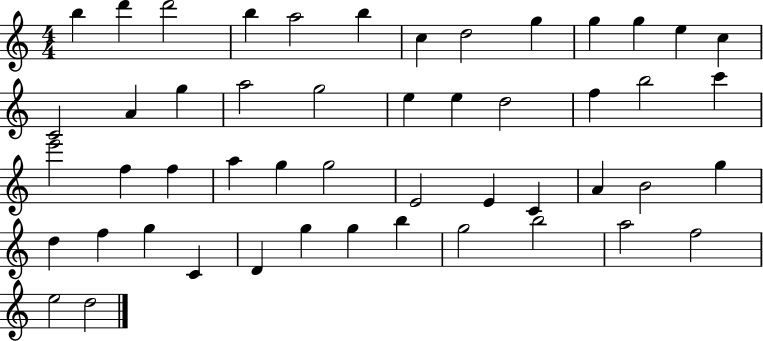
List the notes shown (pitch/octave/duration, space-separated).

B5/q D6/q D6/h B5/q A5/h B5/q C5/q D5/h G5/q G5/q G5/q E5/q C5/q C4/h A4/q G5/q A5/h G5/h E5/q E5/q D5/h F5/q B5/h C6/q E6/h F5/q F5/q A5/q G5/q G5/h E4/h E4/q C4/q A4/q B4/h G5/q D5/q F5/q G5/q C4/q D4/q G5/q G5/q B5/q G5/h B5/h A5/h F5/h E5/h D5/h